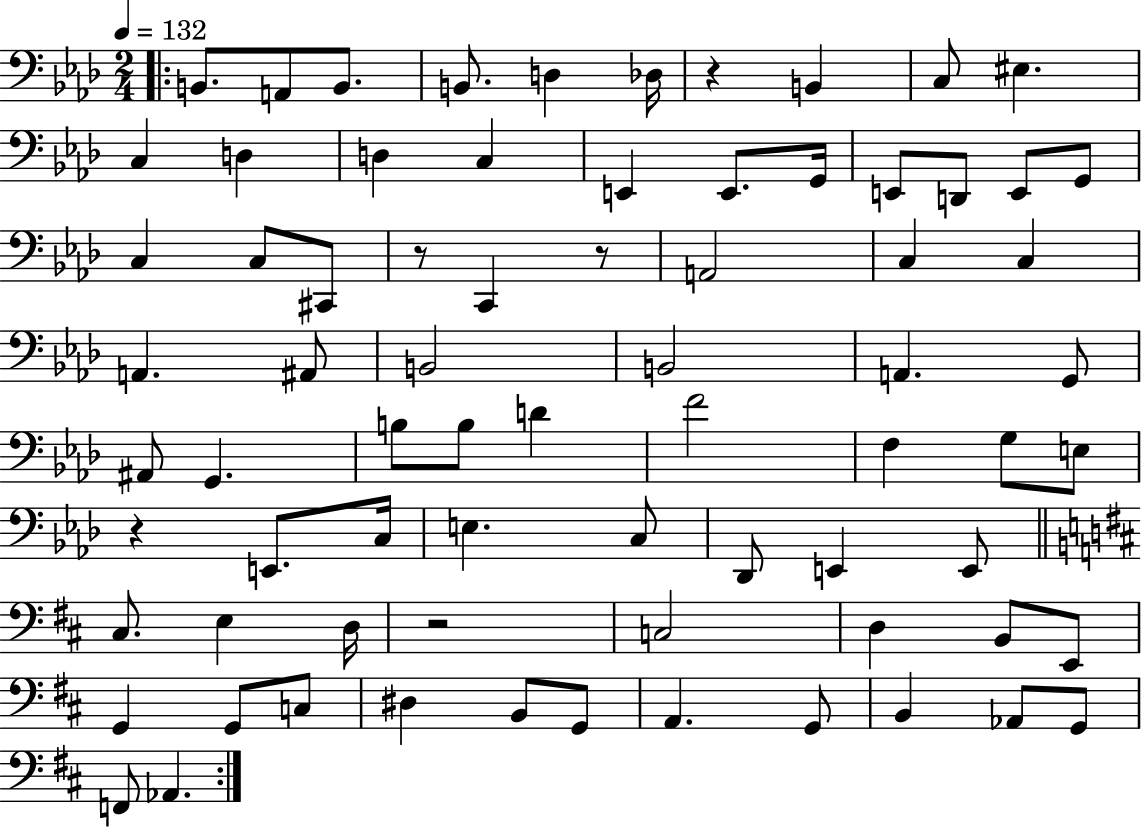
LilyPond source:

{
  \clef bass
  \numericTimeSignature
  \time 2/4
  \key aes \major
  \tempo 4 = 132
  \repeat volta 2 { \bar ".|:" b,8. a,8 b,8. | b,8. d4 des16 | r4 b,4 | c8 eis4. | \break c4 d4 | d4 c4 | e,4 e,8. g,16 | e,8 d,8 e,8 g,8 | \break c4 c8 cis,8 | r8 c,4 r8 | a,2 | c4 c4 | \break a,4. ais,8 | b,2 | b,2 | a,4. g,8 | \break ais,8 g,4. | b8 b8 d'4 | f'2 | f4 g8 e8 | \break r4 e,8. c16 | e4. c8 | des,8 e,4 e,8 | \bar "||" \break \key b \minor cis8. e4 d16 | r2 | c2 | d4 b,8 e,8 | \break g,4 g,8 c8 | dis4 b,8 g,8 | a,4. g,8 | b,4 aes,8 g,8 | \break f,8 aes,4. | }
}